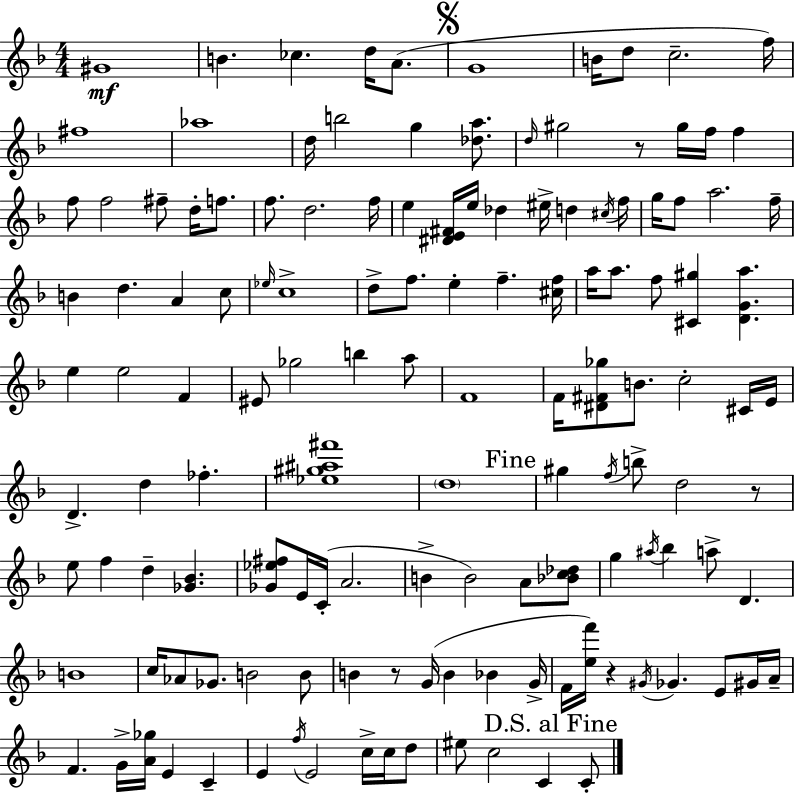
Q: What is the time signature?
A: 4/4